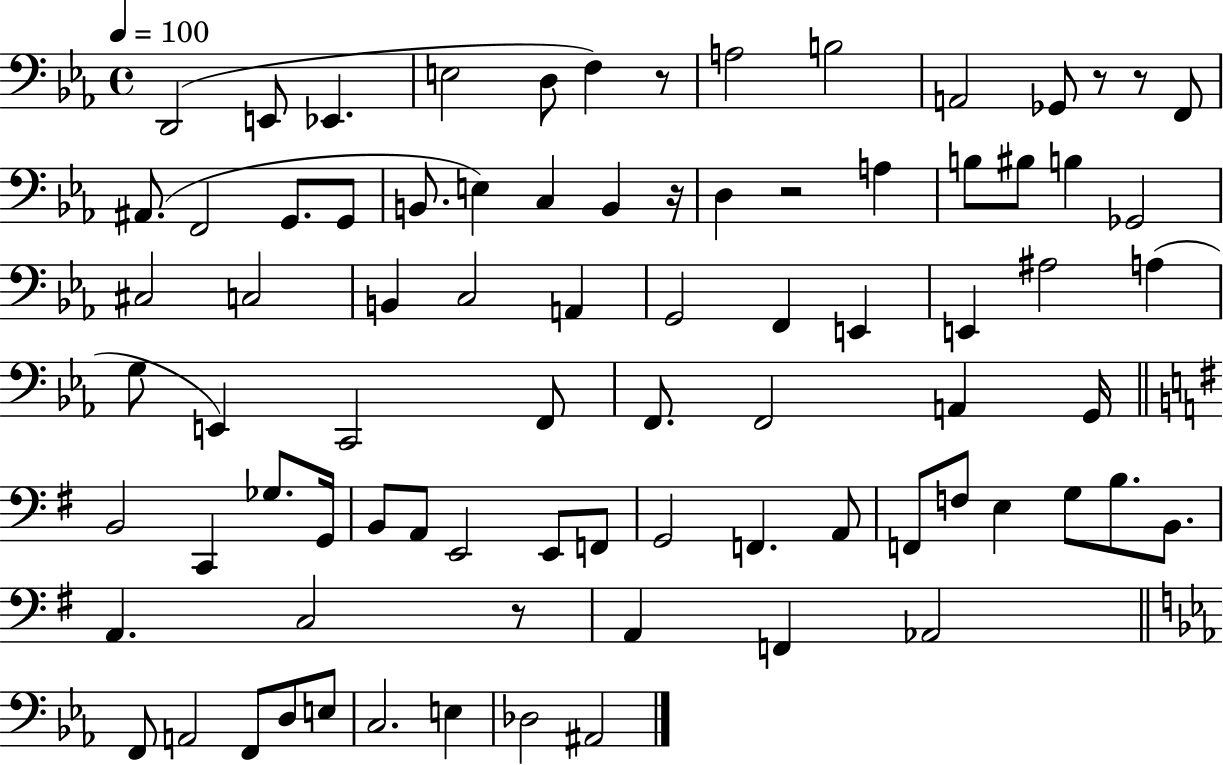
D2/h E2/e Eb2/q. E3/h D3/e F3/q R/e A3/h B3/h A2/h Gb2/e R/e R/e F2/e A#2/e. F2/h G2/e. G2/e B2/e. E3/q C3/q B2/q R/s D3/q R/h A3/q B3/e B#3/e B3/q Gb2/h C#3/h C3/h B2/q C3/h A2/q G2/h F2/q E2/q E2/q A#3/h A3/q G3/e E2/q C2/h F2/e F2/e. F2/h A2/q G2/s B2/h C2/q Gb3/e. G2/s B2/e A2/e E2/h E2/e F2/e G2/h F2/q. A2/e F2/e F3/e E3/q G3/e B3/e. B2/e. A2/q. C3/h R/e A2/q F2/q Ab2/h F2/e A2/h F2/e D3/e E3/e C3/h. E3/q Db3/h A#2/h